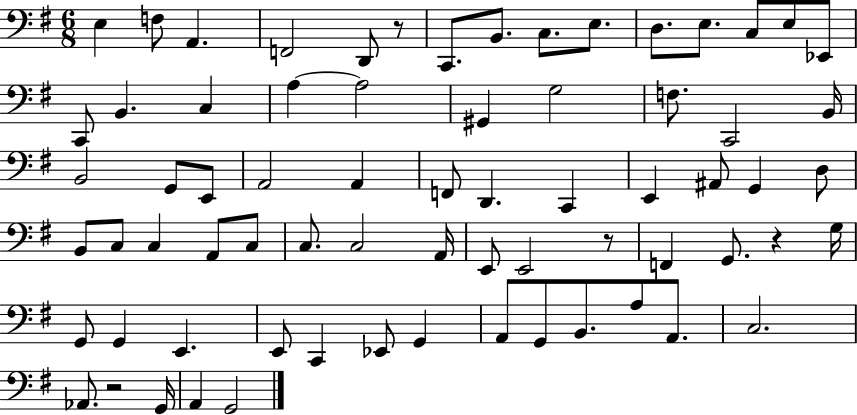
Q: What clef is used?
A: bass